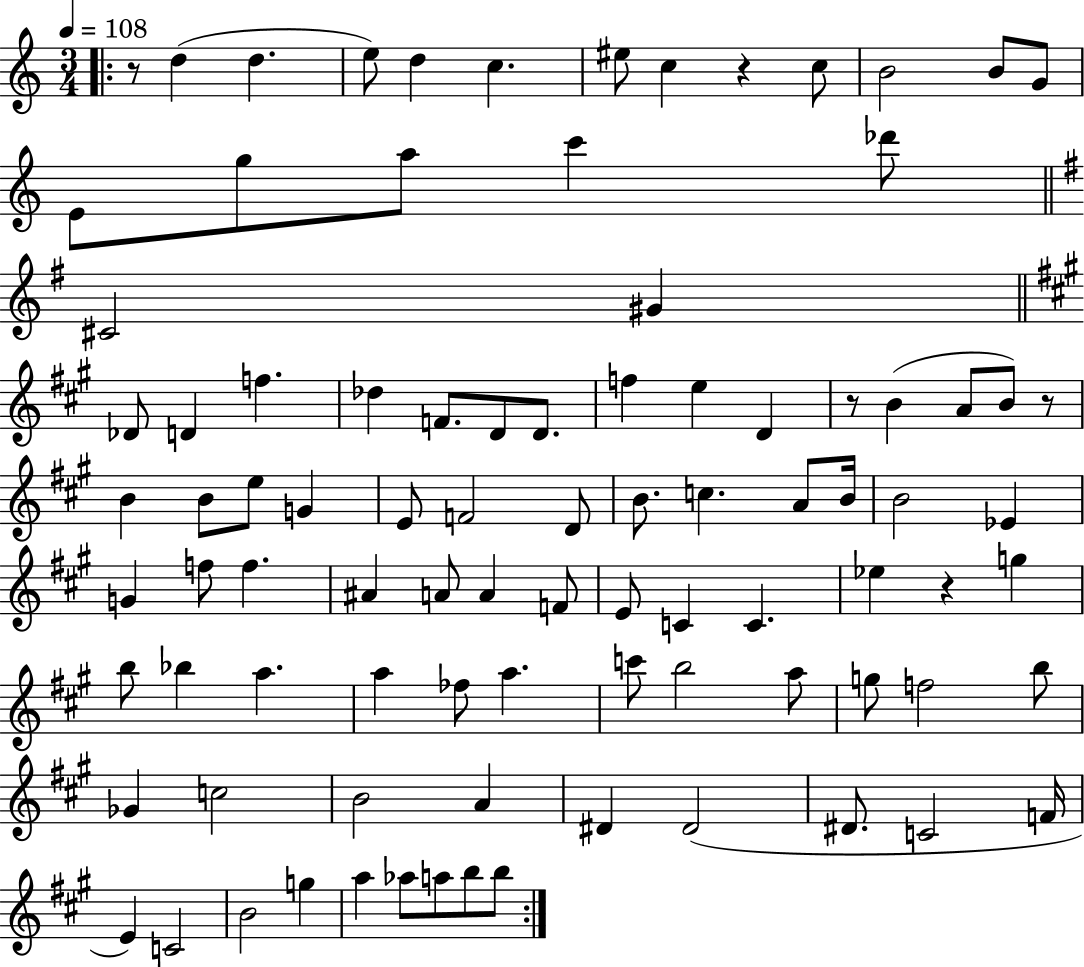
{
  \clef treble
  \numericTimeSignature
  \time 3/4
  \key c \major
  \tempo 4 = 108
  \repeat volta 2 { \bar ".|:" r8 d''4( d''4. | e''8) d''4 c''4. | eis''8 c''4 r4 c''8 | b'2 b'8 g'8 | \break e'8 g''8 a''8 c'''4 des'''8 | \bar "||" \break \key e \minor cis'2 gis'4 | \bar "||" \break \key a \major des'8 d'4 f''4. | des''4 f'8. d'8 d'8. | f''4 e''4 d'4 | r8 b'4( a'8 b'8) r8 | \break b'4 b'8 e''8 g'4 | e'8 f'2 d'8 | b'8. c''4. a'8 b'16 | b'2 ees'4 | \break g'4 f''8 f''4. | ais'4 a'8 a'4 f'8 | e'8 c'4 c'4. | ees''4 r4 g''4 | \break b''8 bes''4 a''4. | a''4 fes''8 a''4. | c'''8 b''2 a''8 | g''8 f''2 b''8 | \break ges'4 c''2 | b'2 a'4 | dis'4 dis'2( | dis'8. c'2 f'16 | \break e'4) c'2 | b'2 g''4 | a''4 aes''8 a''8 b''8 b''8 | }
}